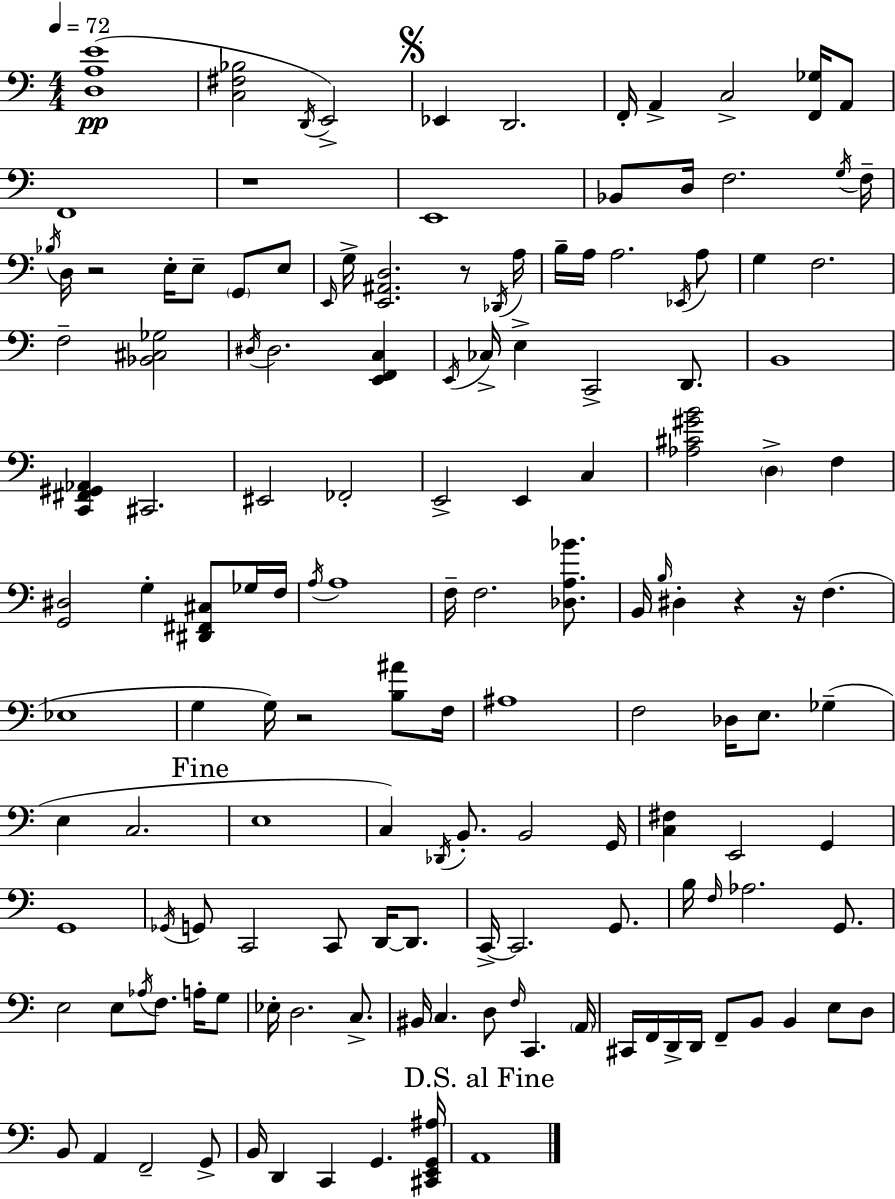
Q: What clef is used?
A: bass